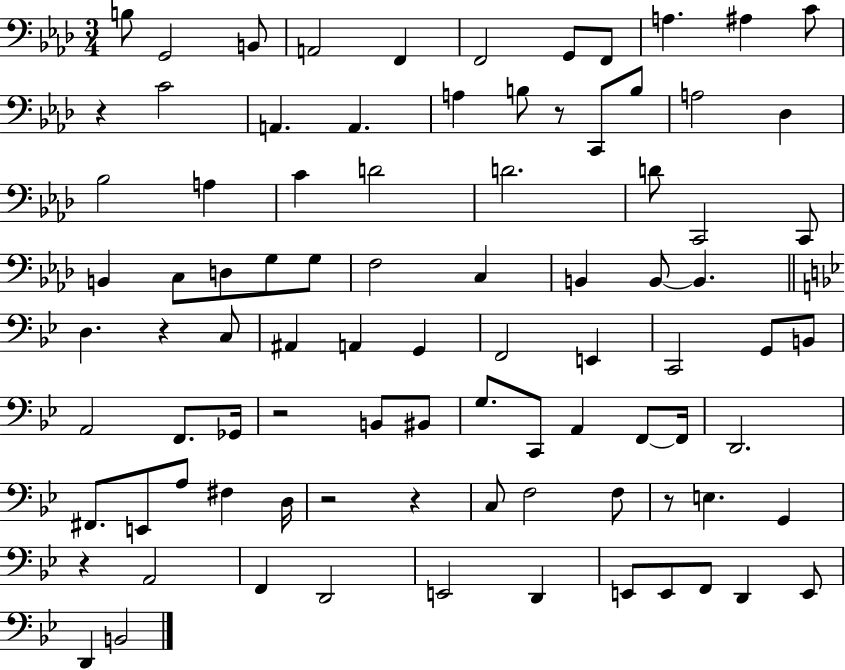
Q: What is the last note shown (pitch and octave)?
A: B2